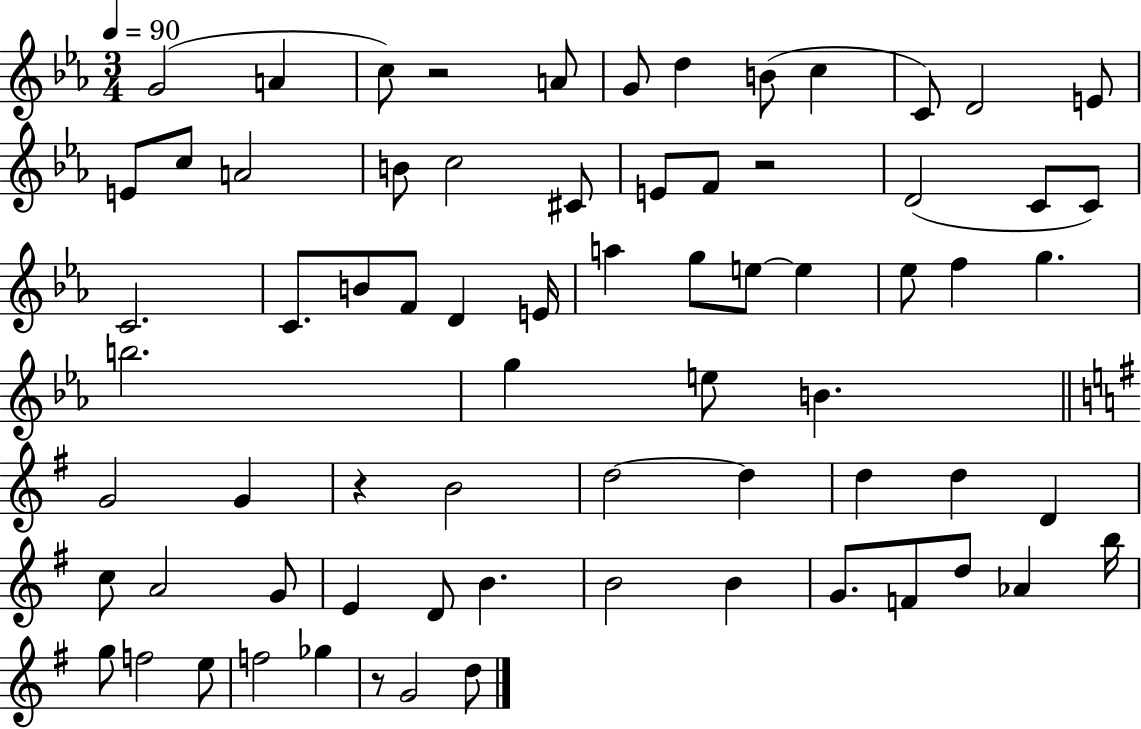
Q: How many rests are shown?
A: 4